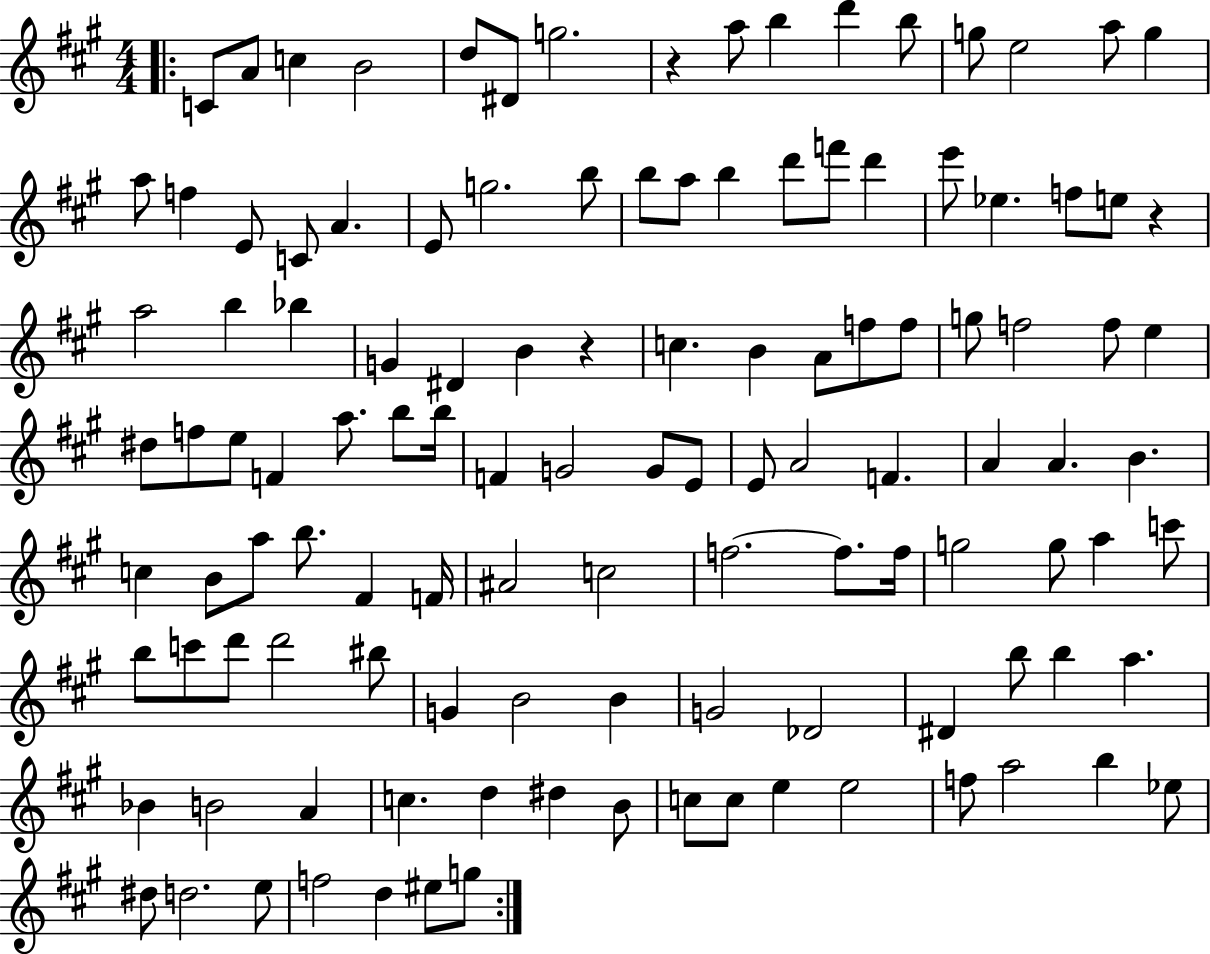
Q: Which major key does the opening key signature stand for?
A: A major